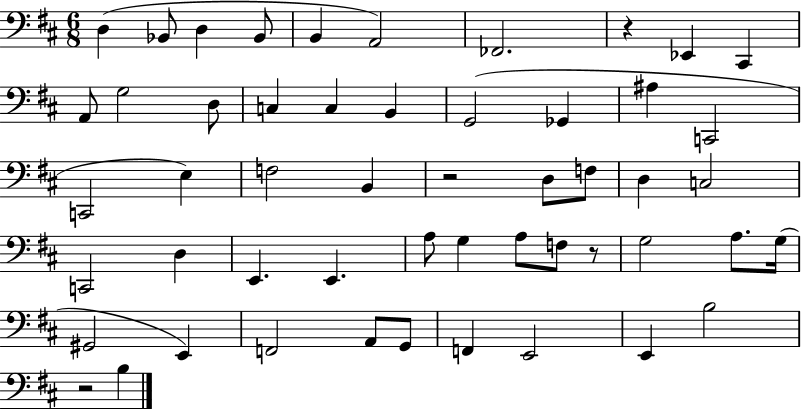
X:1
T:
M:6/8
L:1/8
K:D clef=bass
(D,2 _B,, D,2 _B,, | B,,2 A,,4) | _F,,6 | z2 _E,,2 C,,2 |
A,, G,4 D, | =C,2 =C,2 B,,2 | (G,,4 _G,,2 | ^A,2 =C,,4 |
=C,,4 E,2) | =F,4 B,,2 | z4 D, =F, | D,2 =C,4 |
=C,,4 D,2 | E,,3 E,,3 | A, G,2 A, =F, z | G,4 A,3/2 (G,/2 |
^G,,4 E,,2) | =F,,4 A,, G,, | =F,,2 E,,4 | E,,2 B,4 |
z4 B,2 |]